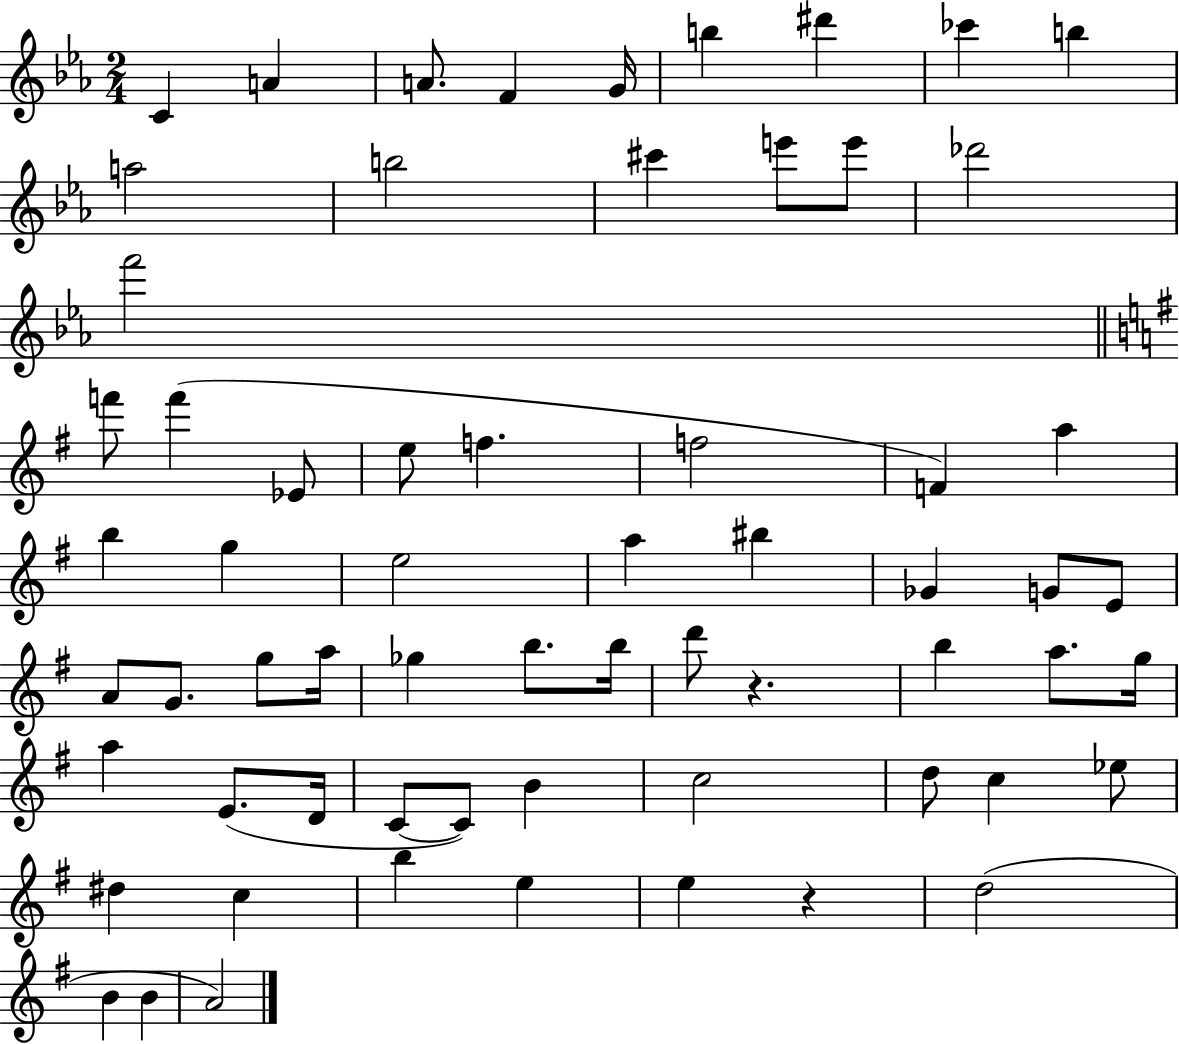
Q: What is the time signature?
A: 2/4